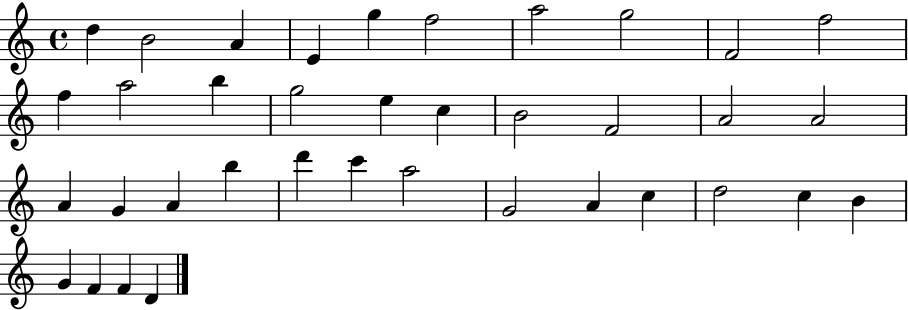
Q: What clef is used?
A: treble